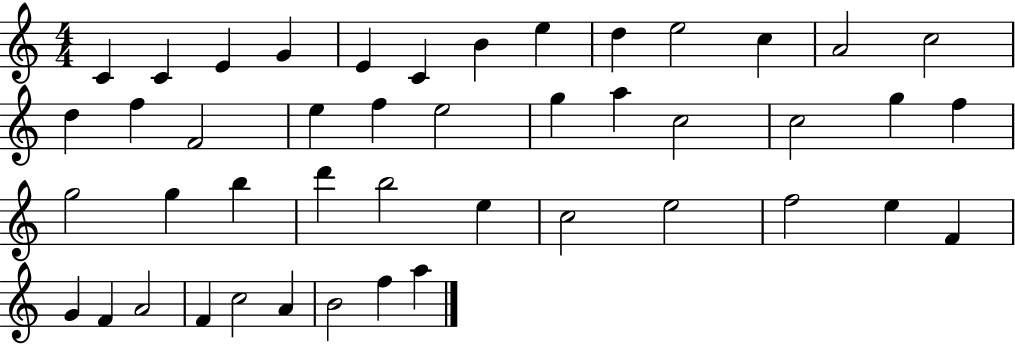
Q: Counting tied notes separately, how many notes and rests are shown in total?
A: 45